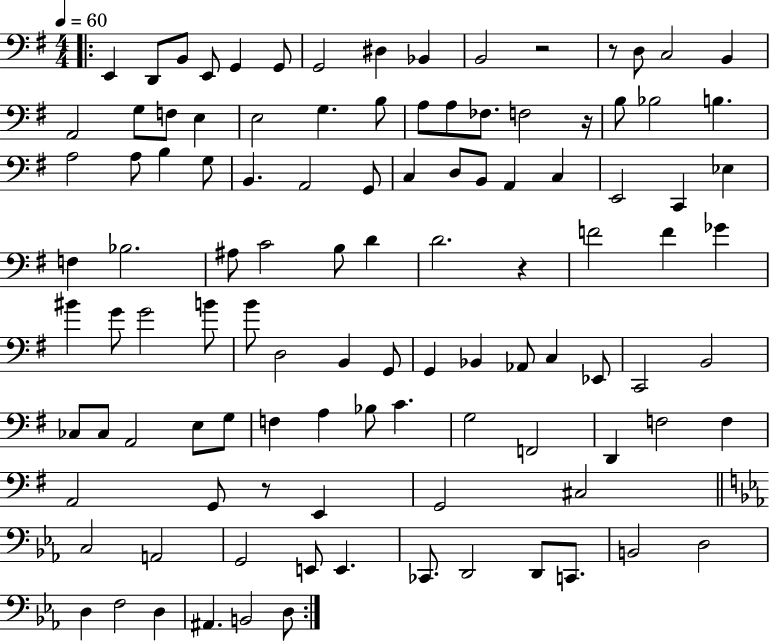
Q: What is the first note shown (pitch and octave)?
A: E2